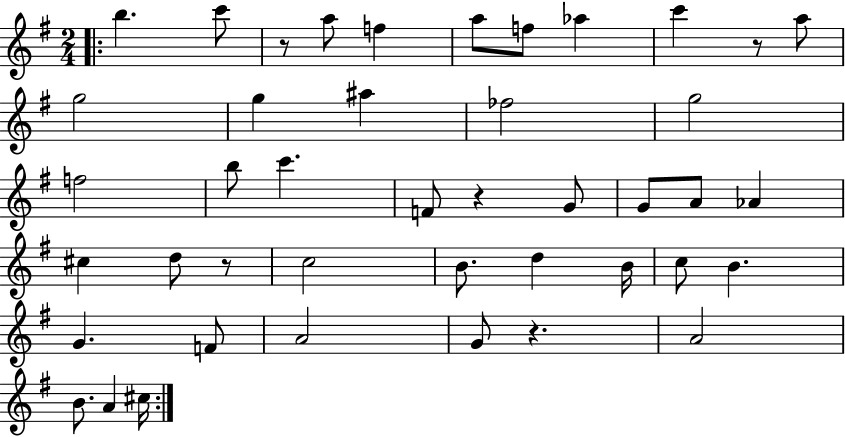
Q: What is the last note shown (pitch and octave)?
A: C#5